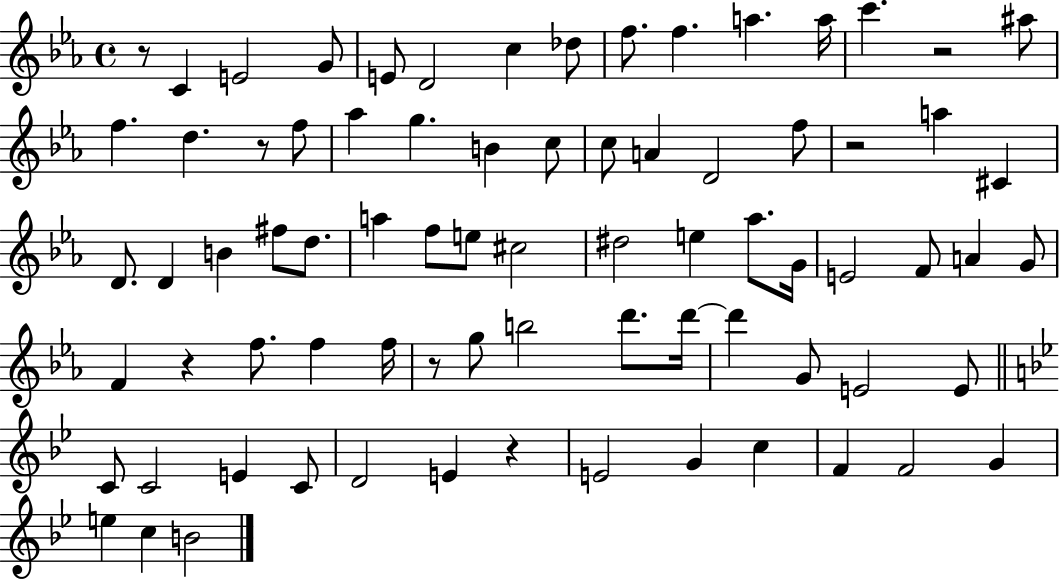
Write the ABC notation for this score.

X:1
T:
M:C
L:1/8
K:Eb
z C2 =E4 G | =E D4 c2 _d | f3/2 f3 =a3 =a/2 | c'3 z4 ^a |
f3 d3 z f | a2 g3 =B2 c | c =A2 D4 f | z4 =a2 ^C2 |
D3/2 D2 =B2 ^f d3/2 | =a2 f =e ^c4 | ^d4 =e2 a3/2 G/2 | =E4 F =A2 G |
F2 z2 f3/2 f2 f/2 | z g =b4 d'3/2 d'/2- | d'2 G =E4 =E ||
K:Bb
C C4 =E2 C | D4 =E2 z2 | =E4 G2 c2 | F2 F4 G2 |
=e2 c2 =B4 |]